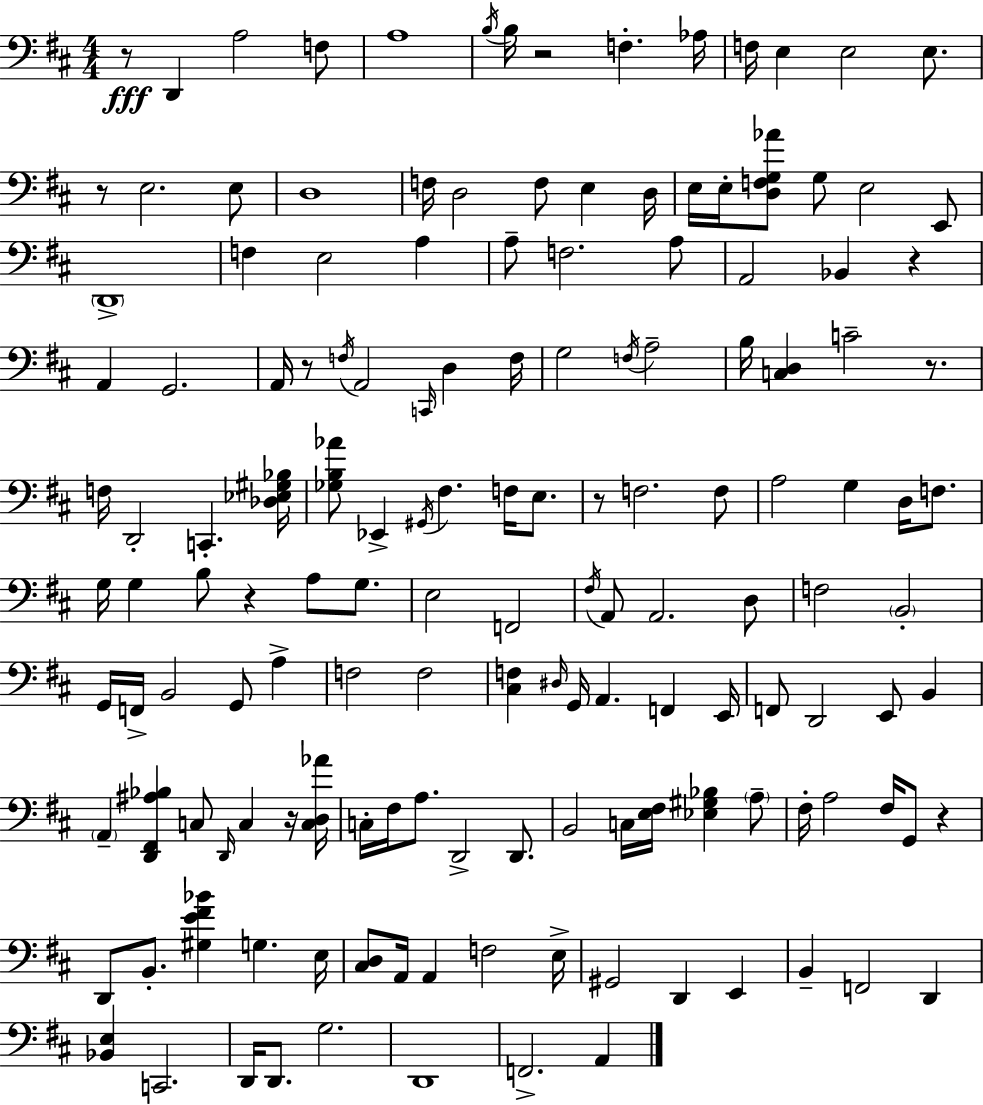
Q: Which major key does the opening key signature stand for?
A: D major